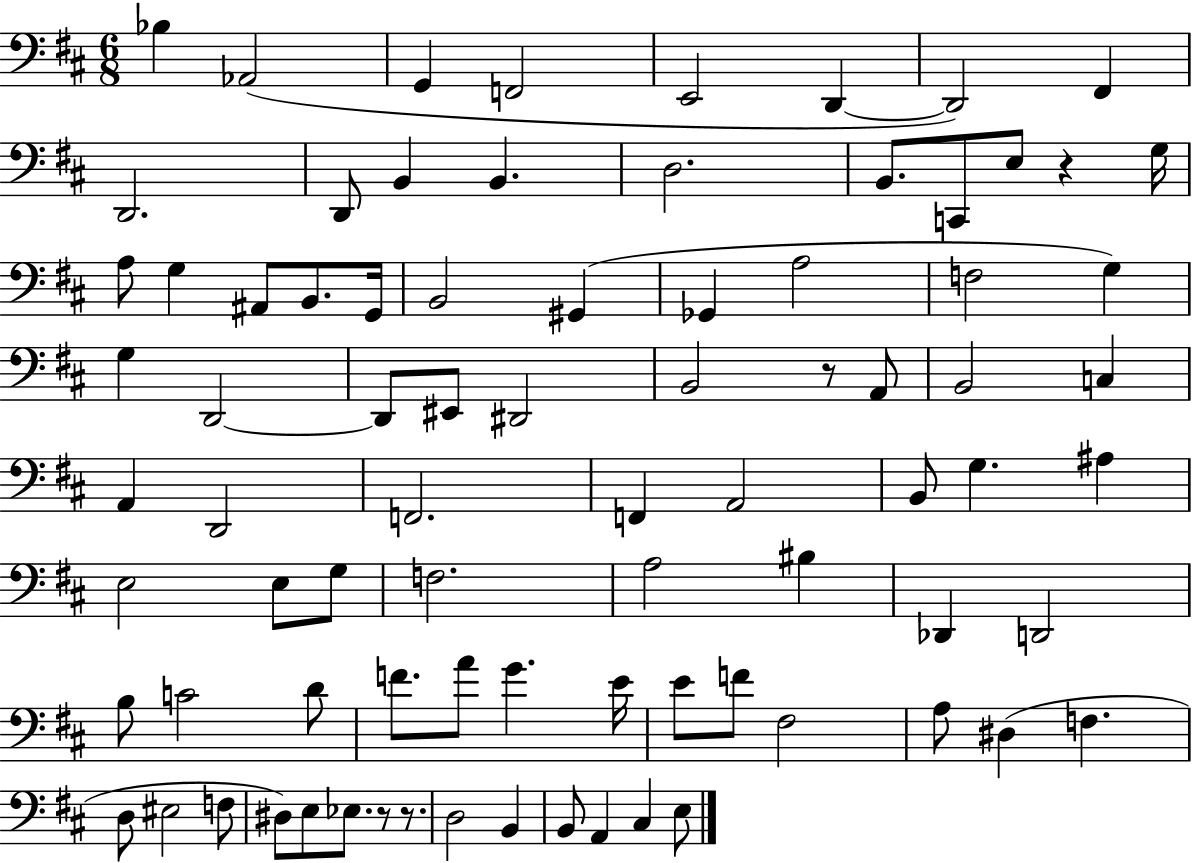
{
  \clef bass
  \numericTimeSignature
  \time 6/8
  \key d \major
  bes4 aes,2( | g,4 f,2 | e,2 d,4~ | d,2) fis,4 | \break d,2. | d,8 b,4 b,4. | d2. | b,8. c,8 e8 r4 g16 | \break a8 g4 ais,8 b,8. g,16 | b,2 gis,4( | ges,4 a2 | f2 g4) | \break g4 d,2~ | d,8 eis,8 dis,2 | b,2 r8 a,8 | b,2 c4 | \break a,4 d,2 | f,2. | f,4 a,2 | b,8 g4. ais4 | \break e2 e8 g8 | f2. | a2 bis4 | des,4 d,2 | \break b8 c'2 d'8 | f'8. a'8 g'4. e'16 | e'8 f'8 fis2 | a8 dis4( f4. | \break d8 eis2 f8 | dis8) e8 ees8. r8 r8. | d2 b,4 | b,8 a,4 cis4 e8 | \break \bar "|."
}